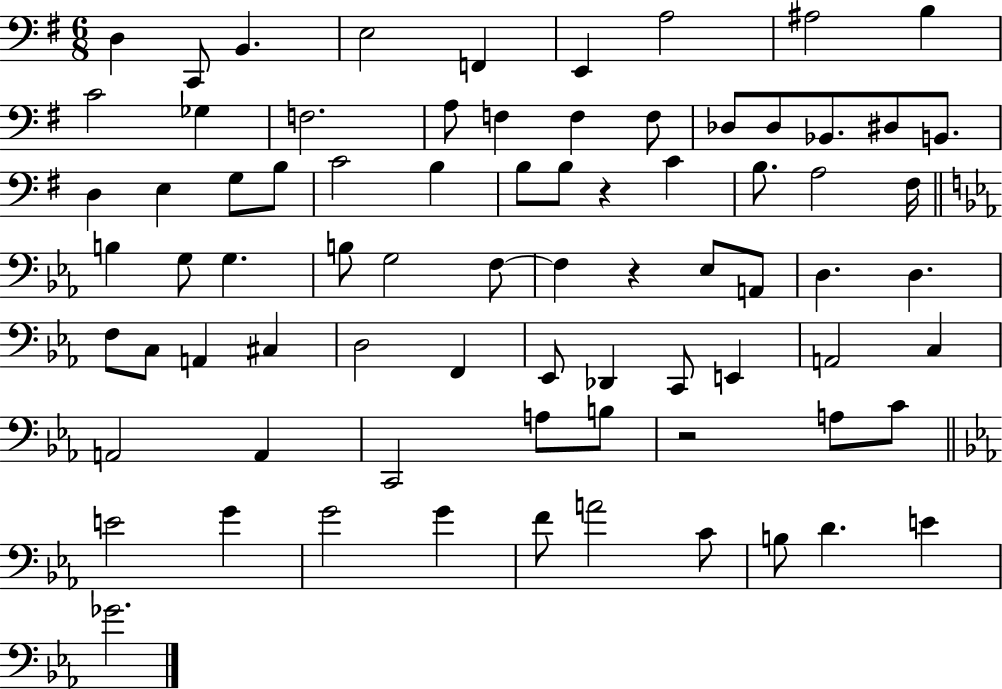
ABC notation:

X:1
T:
M:6/8
L:1/8
K:G clef=bass
D,2 C,, B,,3 | E,4 =F,,2 | E,,2 A,4 | ^A,4 B,2 |
C4 _G,2 | =F,6 | A, =F,2 =F,2 =F, | _D, _D, _B,,3/2 ^D, =B,,3/2 |
D,2 E,2 G, B, | C4 B,2 | B, B, z2 C2 | B,3/2 A,4 F,/2 ||
K:Eb clef=bass
=B,2 G, G,3 | =B, G,4 F,- | F,2 z2 E, =A,, | D,3 D,3 |
F, C, =A,,2 ^C,2 | D,4 F,,2 | E,, _D,,2 C,, =E,,2 | =A,,4 C,2 |
=A,,4 =A,,2 | C,,4 =A, =B, | z4 =A, C ||
K:Cm clef=bass
=E4 G2 | G4 G2 | F =A4 C | =B, D3 =E2 |
_G6 |]